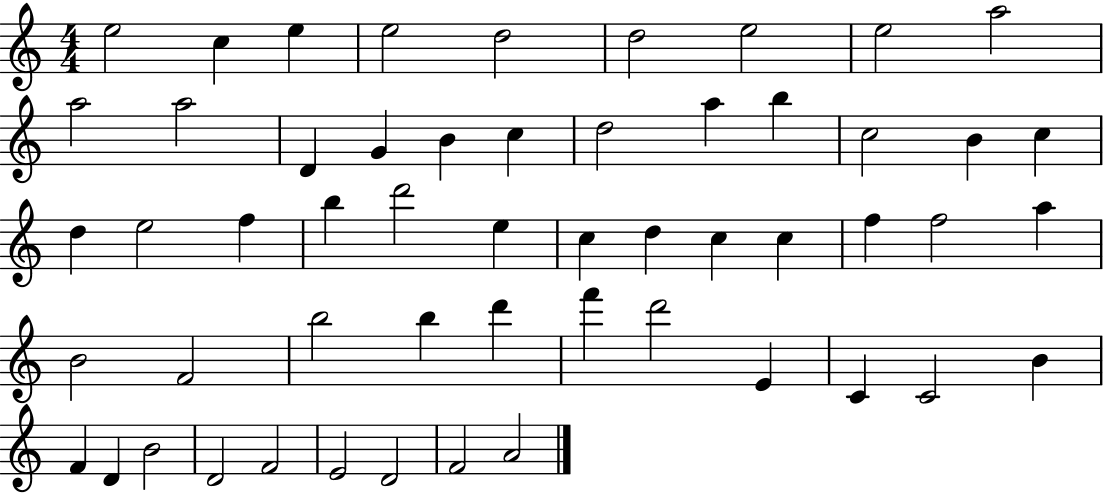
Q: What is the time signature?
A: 4/4